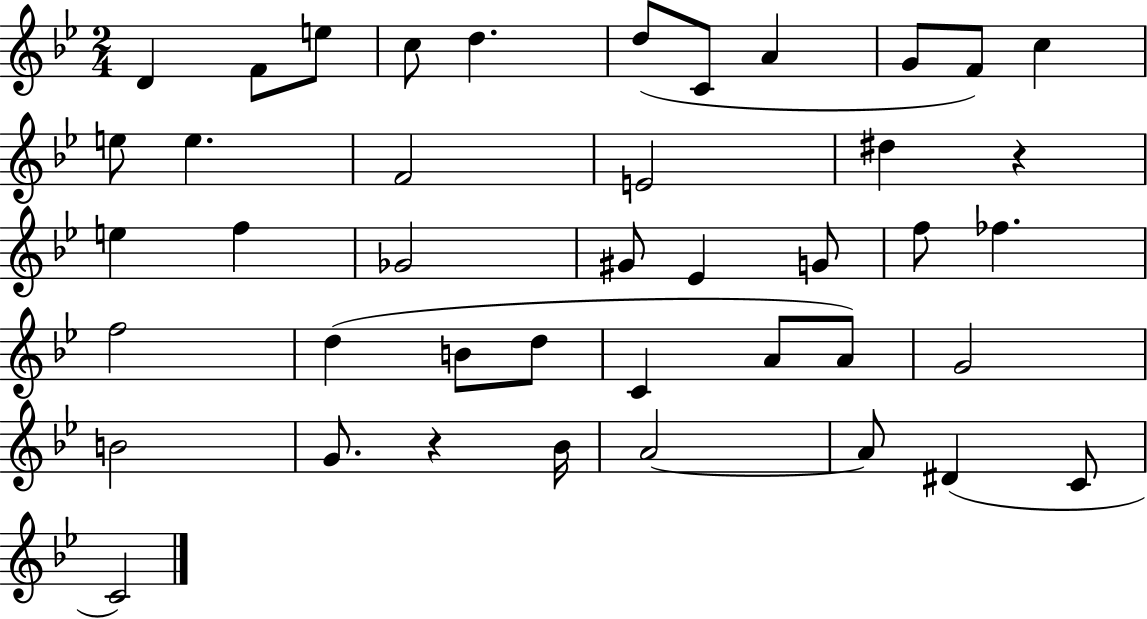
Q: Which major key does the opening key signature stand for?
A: Bb major